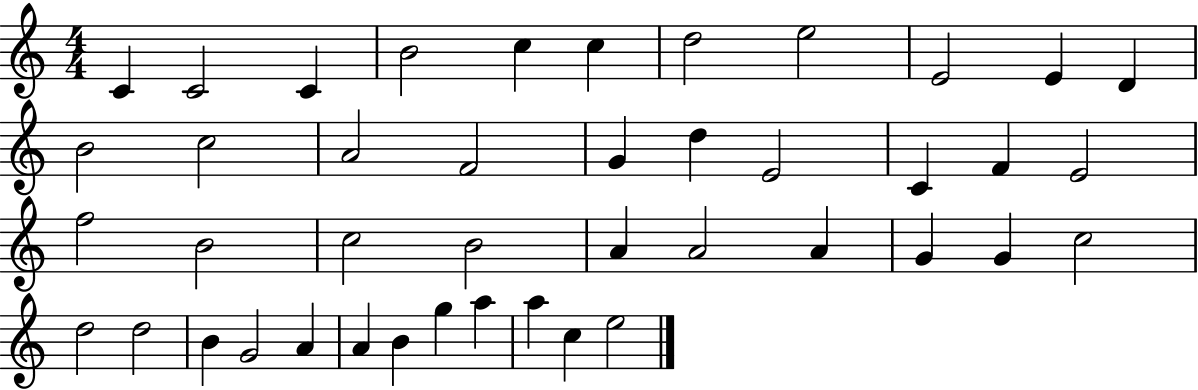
C4/q C4/h C4/q B4/h C5/q C5/q D5/h E5/h E4/h E4/q D4/q B4/h C5/h A4/h F4/h G4/q D5/q E4/h C4/q F4/q E4/h F5/h B4/h C5/h B4/h A4/q A4/h A4/q G4/q G4/q C5/h D5/h D5/h B4/q G4/h A4/q A4/q B4/q G5/q A5/q A5/q C5/q E5/h